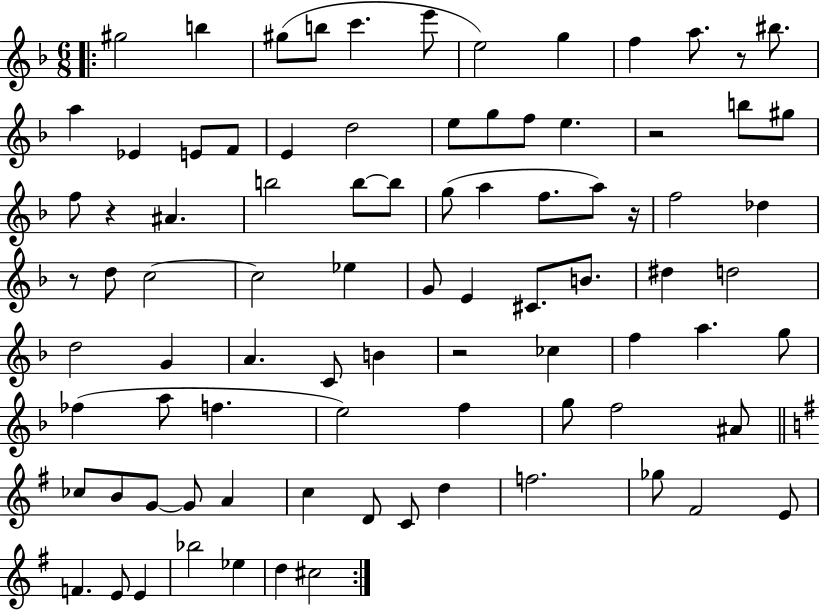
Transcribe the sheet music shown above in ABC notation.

X:1
T:
M:6/8
L:1/8
K:F
|: ^g4 =b2 | (^g =b c'3 e' | e4) g2 | f2 a3/2 z ^b3/2 |
a2 _E2 =E F | E2 d4 | e g f e3 | z4 =b ^g |
f z2 ^A3 | =b4 =b- =b | (g a2 f3/2 a) z/2 | f4 _d2 |
z d c4- | c4 _e2 | G E2 ^C3/2 =B3/2 | ^d2 =d4 |
d4 G2 | A3 C =B2 | z4 _c2 | f2 a3 g |
(_f2 a =f3 | e4) f2 | g f4 ^A ||
K:Em
_c B G- G A2 | c2 D C d2 | =f6 | _g F4 E |
=F3 E E2 | _b4 _e2 | d2 ^c4 :|